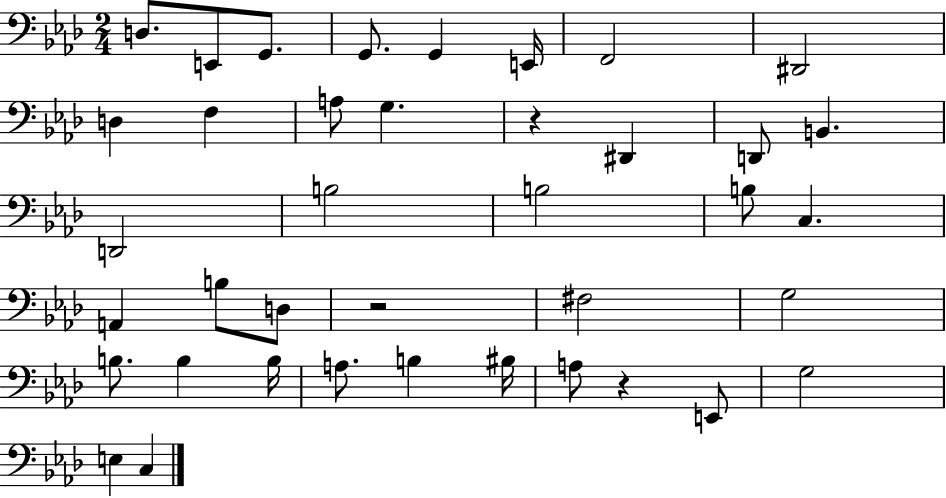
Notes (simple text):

D3/e. E2/e G2/e. G2/e. G2/q E2/s F2/h D#2/h D3/q F3/q A3/e G3/q. R/q D#2/q D2/e B2/q. D2/h B3/h B3/h B3/e C3/q. A2/q B3/e D3/e R/h F#3/h G3/h B3/e. B3/q B3/s A3/e. B3/q B#3/s A3/e R/q E2/e G3/h E3/q C3/q